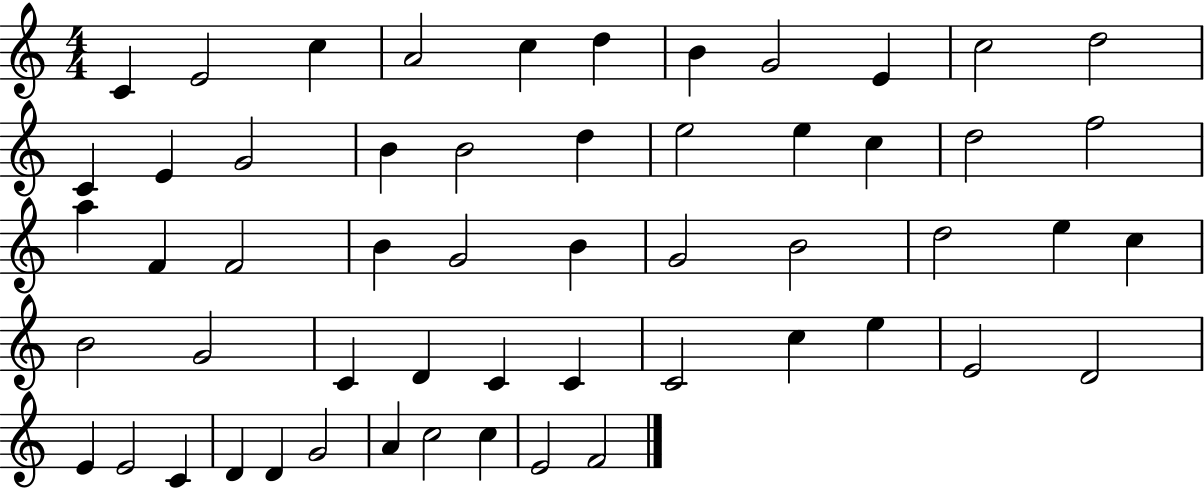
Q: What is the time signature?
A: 4/4